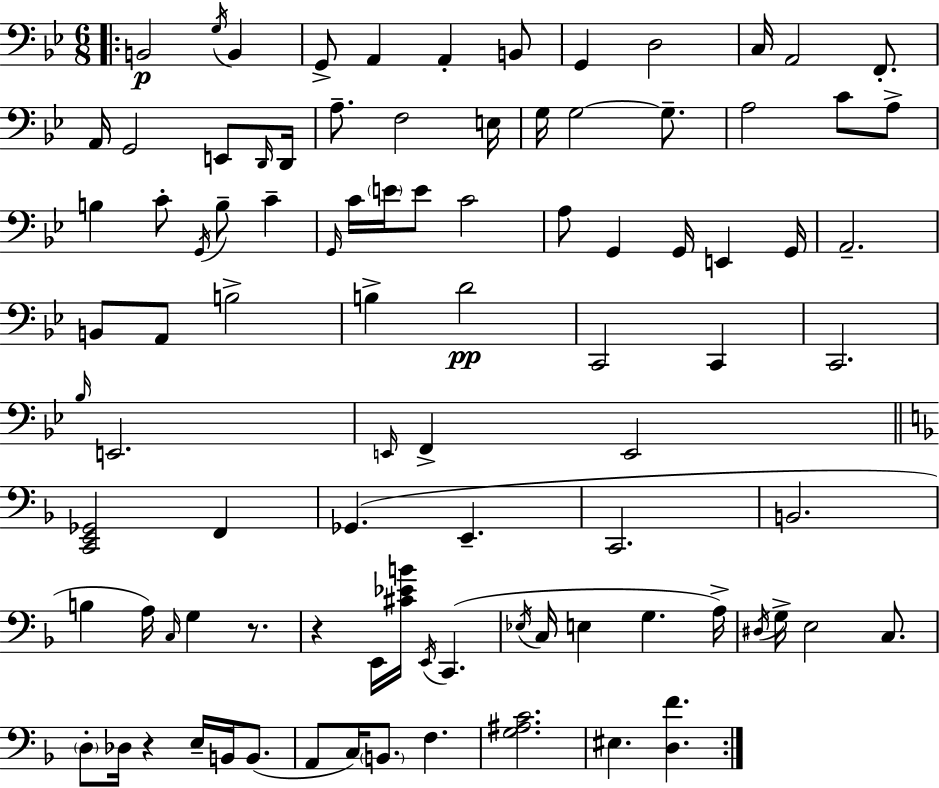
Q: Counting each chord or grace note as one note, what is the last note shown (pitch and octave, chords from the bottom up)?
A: [D3,F4]